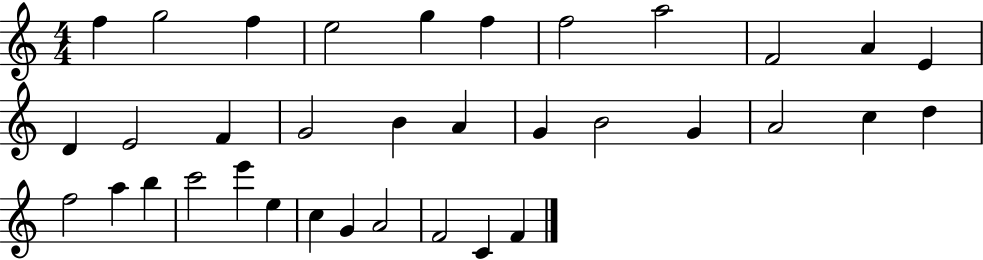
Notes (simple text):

F5/q G5/h F5/q E5/h G5/q F5/q F5/h A5/h F4/h A4/q E4/q D4/q E4/h F4/q G4/h B4/q A4/q G4/q B4/h G4/q A4/h C5/q D5/q F5/h A5/q B5/q C6/h E6/q E5/q C5/q G4/q A4/h F4/h C4/q F4/q